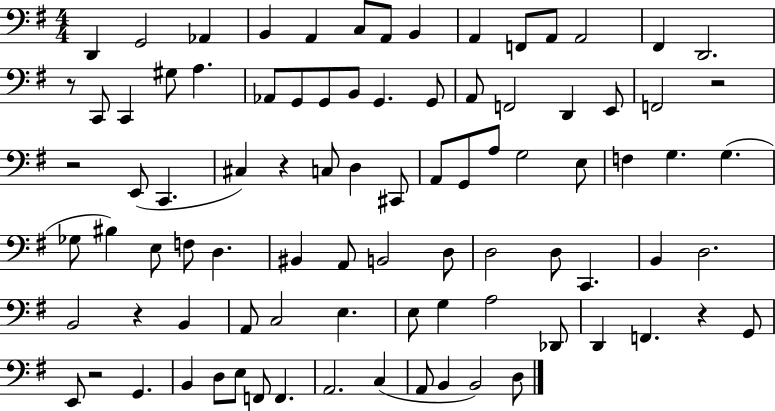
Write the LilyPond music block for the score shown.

{
  \clef bass
  \numericTimeSignature
  \time 4/4
  \key g \major
  d,4 g,2 aes,4 | b,4 a,4 c8 a,8 b,4 | a,4 f,8 a,8 a,2 | fis,4 d,2. | \break r8 c,8 c,4 gis8 a4. | aes,8 g,8 g,8 b,8 g,4. g,8 | a,8 f,2 d,4 e,8 | f,2 r2 | \break r2 e,8( c,4. | cis4) r4 c8 d4 cis,8 | a,8 g,8 a8 g2 e8 | f4 g4. g4.( | \break ges8 bis4) e8 f8 d4. | bis,4 a,8 b,2 d8 | d2 d8 c,4. | b,4 d2. | \break b,2 r4 b,4 | a,8 c2 e4. | e8 g4 a2 des,8 | d,4 f,4. r4 g,8 | \break e,8 r2 g,4. | b,4 d8 e8 f,8 f,4. | a,2. c4( | a,8 b,4 b,2) d8 | \break \bar "|."
}